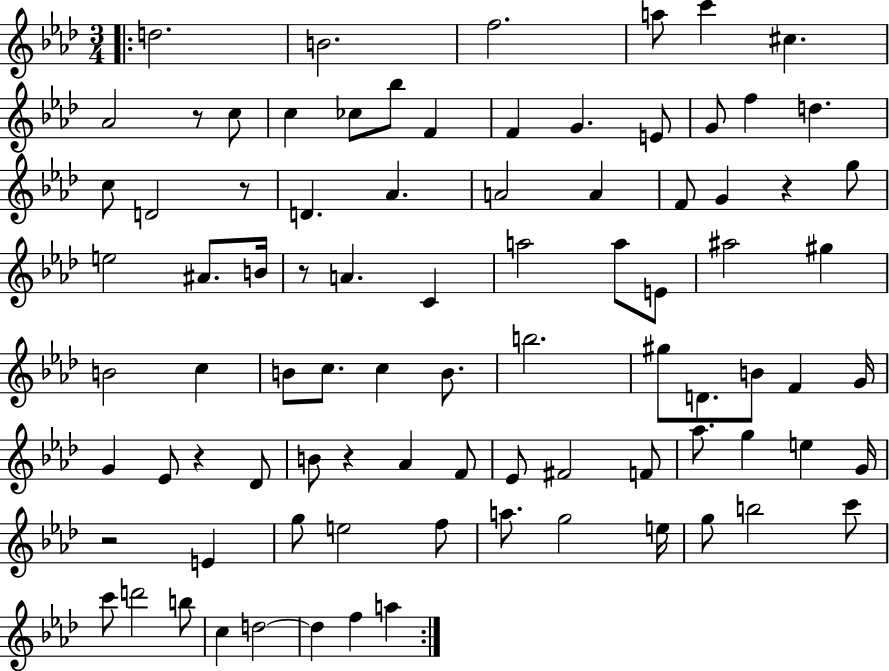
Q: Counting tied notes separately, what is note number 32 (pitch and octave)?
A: C4